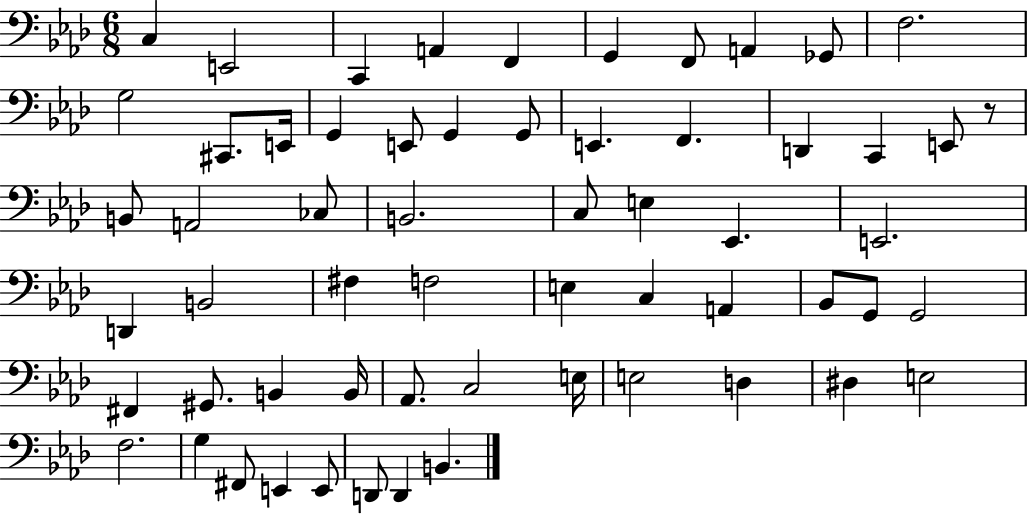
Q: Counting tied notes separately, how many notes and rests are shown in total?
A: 60